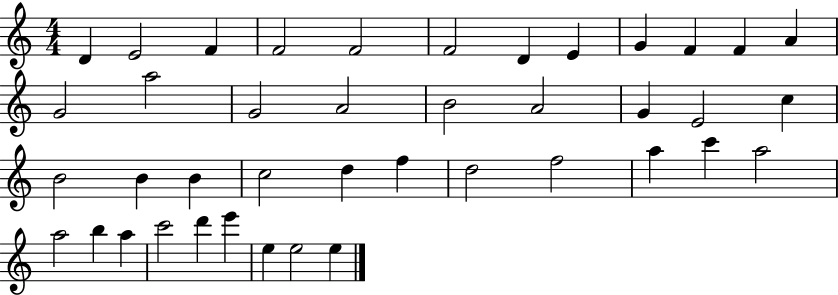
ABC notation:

X:1
T:
M:4/4
L:1/8
K:C
D2 E4 F2 | F4 F4 | F4 D2 E2 | G2 F2 F2 A2 |
G4 a4 | G4 A4 | B4 A4 | G2 E4 c2 |
B4 B2 B2 | c4 d2 f2 | d4 f4 | a2 c'2 a4 |
a4 b2 a2 | c'4 d'2 e'2 | e2 e4 e2 |]